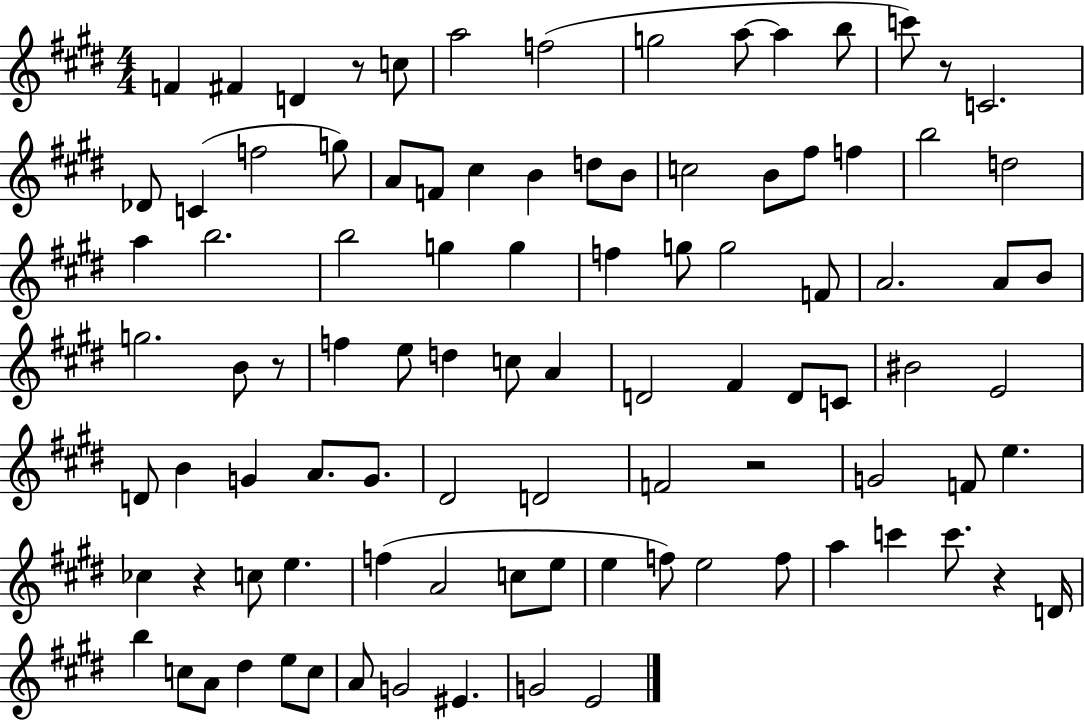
X:1
T:
M:4/4
L:1/8
K:E
=F2 ^F2 =D2 z =c | a4 (=f4 | =g4 a- a2 b | =c') z =C6 |
_D (=C2 =f4 =g) | A =F c2 B2 =d B | =c4 B f =f2 | b4 =d4 |
a2 b6 | b4 =g2 =g2 | =f2 =g =g4 =F | A6 A B |
=g6 B z | =f2 e =d2 =c A2 | =D4 F2 =D =C | ^B4 E4 |
=D B2 =G2 A3/2 =G3/2 | D4 =D4 | =F4 z4 | =G4 =F e3 |
_c2 z2 =c e3 | (=f2 A4 =c e | e2 =f) e4 =f | a2 =c'2 =c'3/2 z2 =D/2 |
b2 =c A d2 e =c | A =G4 ^E3 | =G4 E4 |]